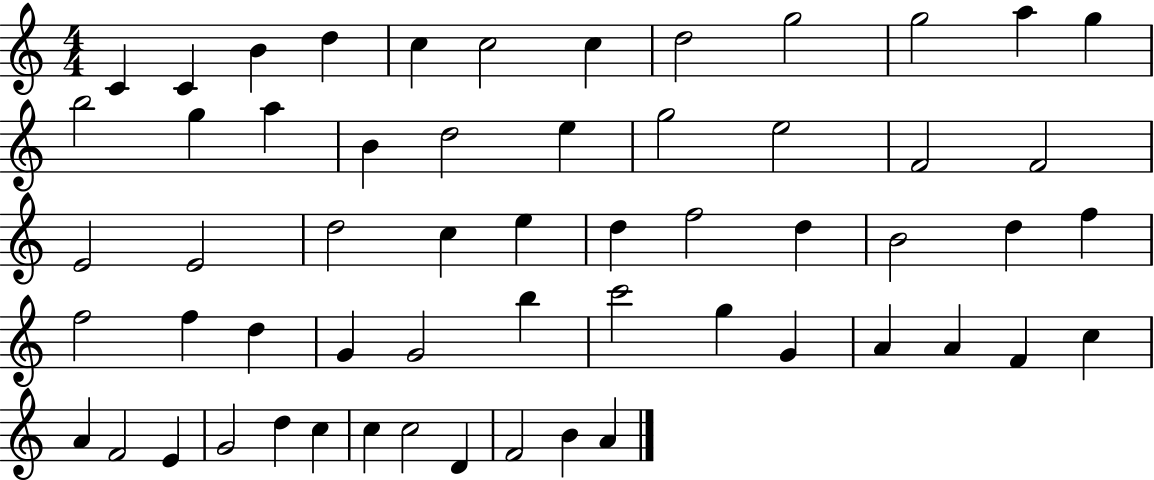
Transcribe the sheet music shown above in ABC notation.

X:1
T:
M:4/4
L:1/8
K:C
C2 C2 B2 d2 | c2 c4 c2 | d4 g4 | g4 a2 g2 |
b4 g2 a2 | B2 d4 e2 | g4 e4 | F4 F4 |
E4 E4 | d4 c2 e2 | d2 f4 d2 | B4 d2 f2 |
f4 f2 d2 | G2 G4 b2 | c'4 g2 G2 | A2 A2 F2 c2 |
A2 F4 E2 | G4 d2 c2 | c2 c4 D2 | F4 B2 A2 |]